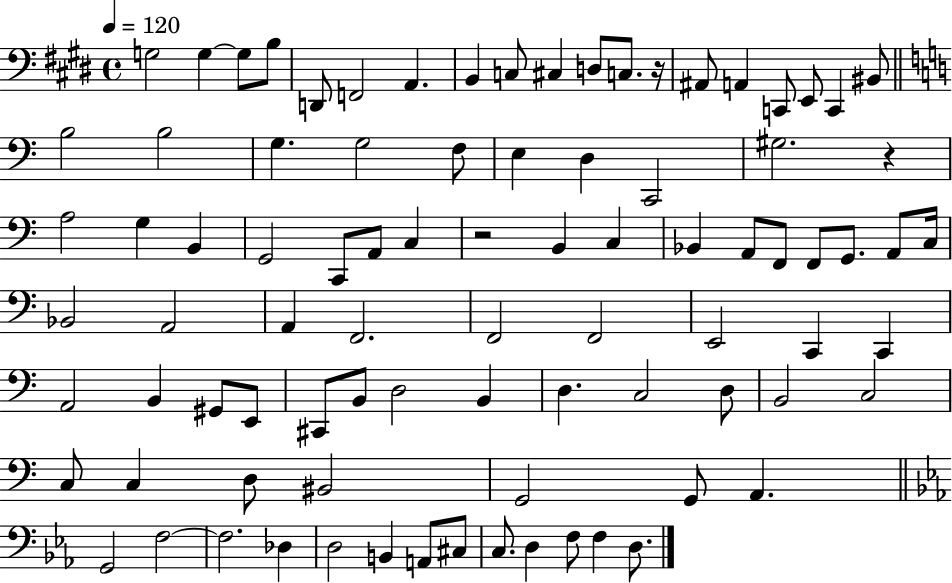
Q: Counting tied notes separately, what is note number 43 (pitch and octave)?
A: C3